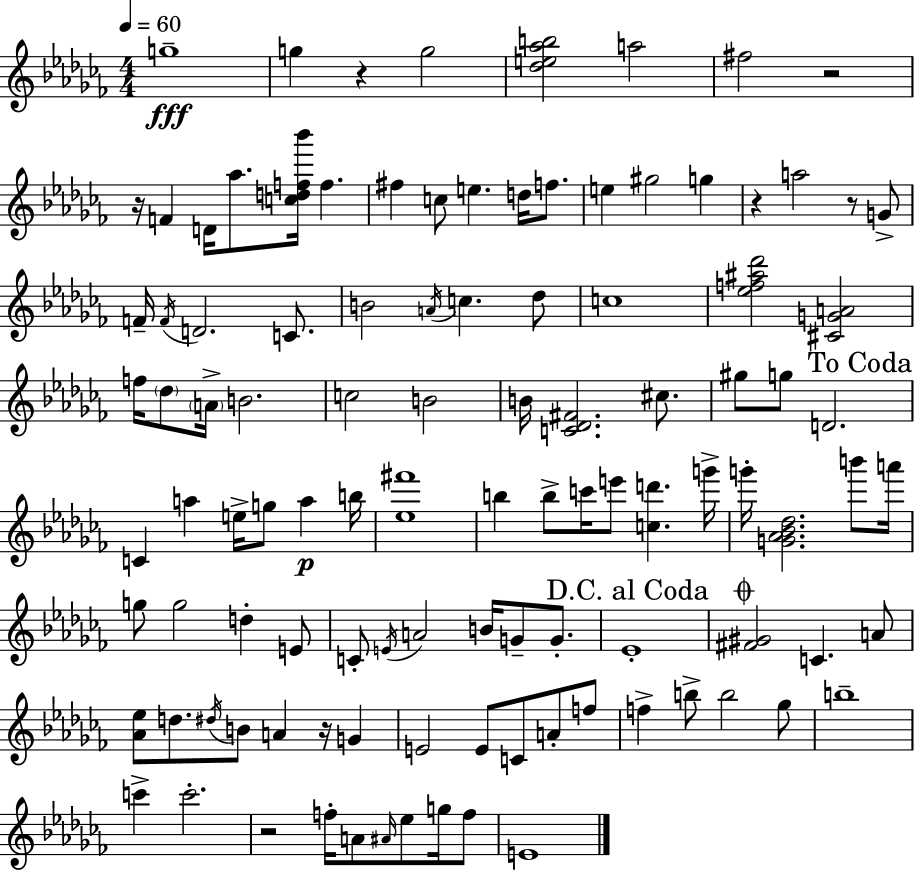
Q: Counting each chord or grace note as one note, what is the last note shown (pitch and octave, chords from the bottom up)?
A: E4